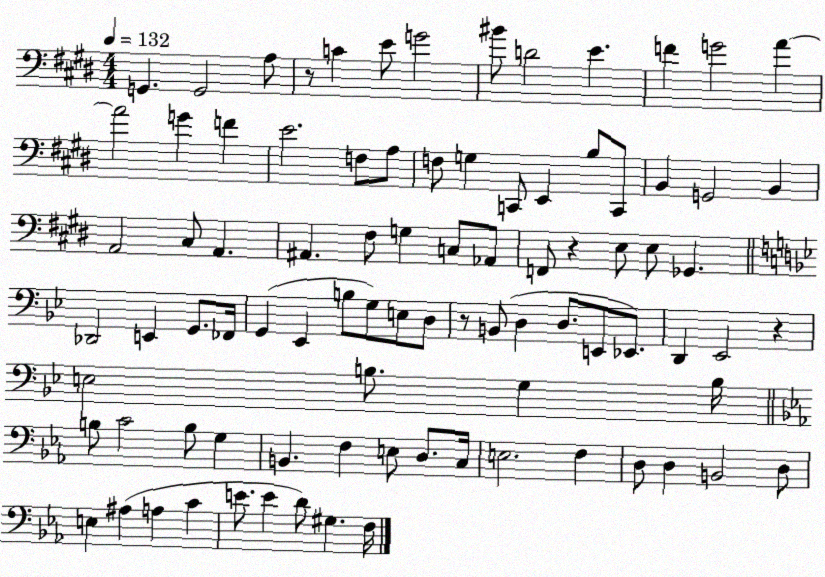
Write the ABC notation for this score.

X:1
T:
M:4/4
L:1/8
Q:1/4=132
K:E clef=bass
=G,,3 =G,,4 A, | z =C2 E =G4 | ^B =D4 E3 | =F2 =G4 A2- |
A4 =G2 =F2 | E6 =F, A, | =F, =G,2 =C,, E,,2 B, =C,, | B,,2 =G,,4 B,,2 |
A,,4 C, A,,3 | ^A,,3 F, =G,2 =C, _A,, | =F,, z2 E, E, _G,,3 ||
K:Bb clef=bass
_D,,4 =E,,2 G,,3/2 _F,,/2 | (G,,2 E,,2 =B, G,) =E, D, | z (=B,, D,2 D,3/2 =E,, _E,,3/2) | D,,2 E,,4 z2 |
=E,4 =B,3/2 G,2 =B,/2 ||
K:Eb clef=bass
=B, C4 =B, G,2 | =B,,3 F,2 =E, D,3/2 C,/2 | =E,6 F,2 | D, D,2 =B,,4 D, |
=E,2 (^A,2 =A,2 C2 | =E3/2 =E2 D) ^G,3 F,/2 |]